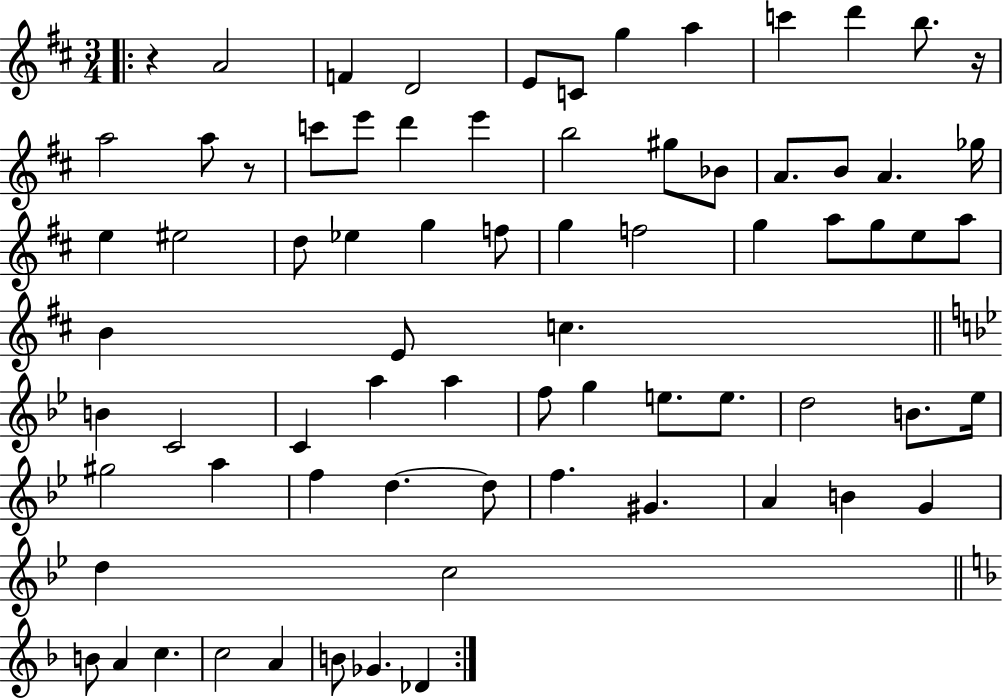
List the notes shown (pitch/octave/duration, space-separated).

R/q A4/h F4/q D4/h E4/e C4/e G5/q A5/q C6/q D6/q B5/e. R/s A5/h A5/e R/e C6/e E6/e D6/q E6/q B5/h G#5/e Bb4/e A4/e. B4/e A4/q. Gb5/s E5/q E#5/h D5/e Eb5/q G5/q F5/e G5/q F5/h G5/q A5/e G5/e E5/e A5/e B4/q E4/e C5/q. B4/q C4/h C4/q A5/q A5/q F5/e G5/q E5/e. E5/e. D5/h B4/e. Eb5/s G#5/h A5/q F5/q D5/q. D5/e F5/q. G#4/q. A4/q B4/q G4/q D5/q C5/h B4/e A4/q C5/q. C5/h A4/q B4/e Gb4/q. Db4/q